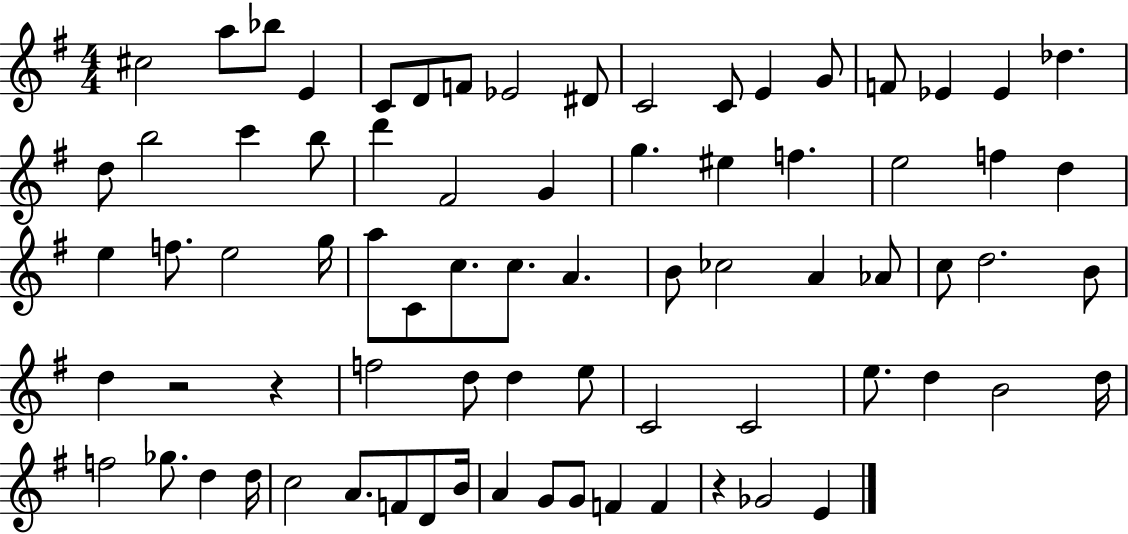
{
  \clef treble
  \numericTimeSignature
  \time 4/4
  \key g \major
  cis''2 a''8 bes''8 e'4 | c'8 d'8 f'8 ees'2 dis'8 | c'2 c'8 e'4 g'8 | f'8 ees'4 ees'4 des''4. | \break d''8 b''2 c'''4 b''8 | d'''4 fis'2 g'4 | g''4. eis''4 f''4. | e''2 f''4 d''4 | \break e''4 f''8. e''2 g''16 | a''8 c'8 c''8. c''8. a'4. | b'8 ces''2 a'4 aes'8 | c''8 d''2. b'8 | \break d''4 r2 r4 | f''2 d''8 d''4 e''8 | c'2 c'2 | e''8. d''4 b'2 d''16 | \break f''2 ges''8. d''4 d''16 | c''2 a'8. f'8 d'8 b'16 | a'4 g'8 g'8 f'4 f'4 | r4 ges'2 e'4 | \break \bar "|."
}